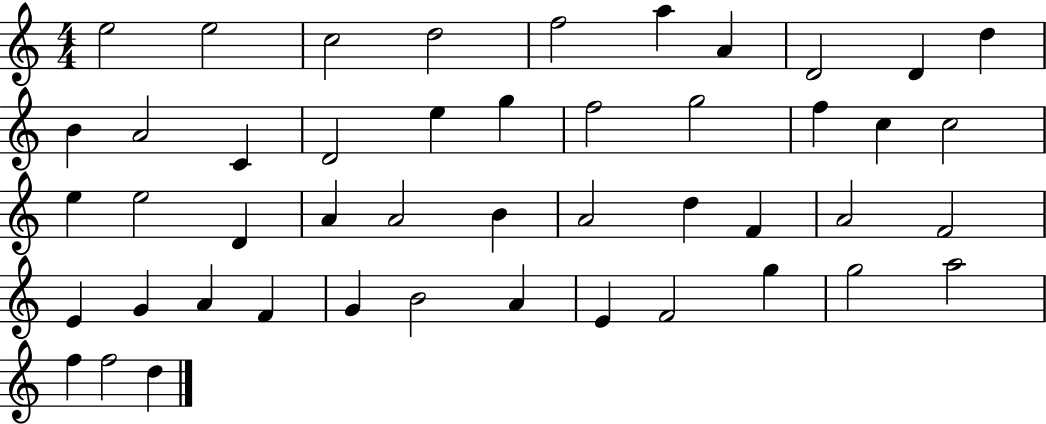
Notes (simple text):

E5/h E5/h C5/h D5/h F5/h A5/q A4/q D4/h D4/q D5/q B4/q A4/h C4/q D4/h E5/q G5/q F5/h G5/h F5/q C5/q C5/h E5/q E5/h D4/q A4/q A4/h B4/q A4/h D5/q F4/q A4/h F4/h E4/q G4/q A4/q F4/q G4/q B4/h A4/q E4/q F4/h G5/q G5/h A5/h F5/q F5/h D5/q